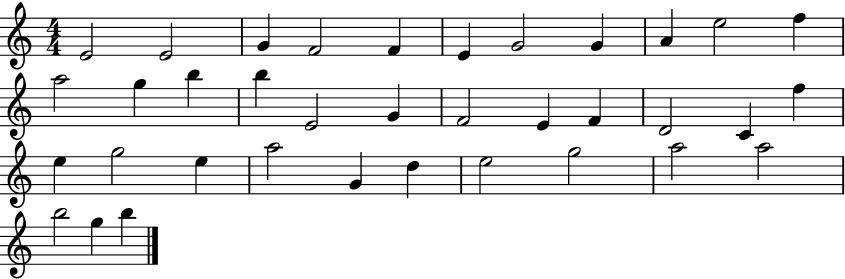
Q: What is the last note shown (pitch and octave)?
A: B5